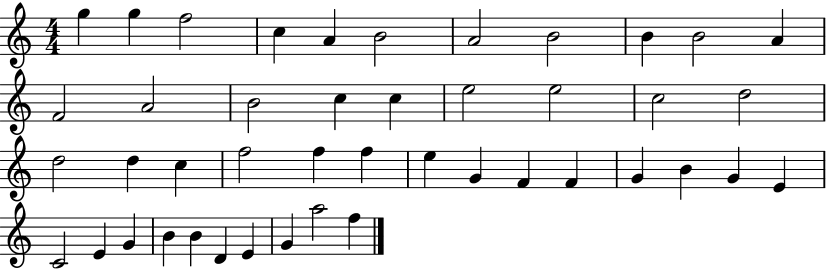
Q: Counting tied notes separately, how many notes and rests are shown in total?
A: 44